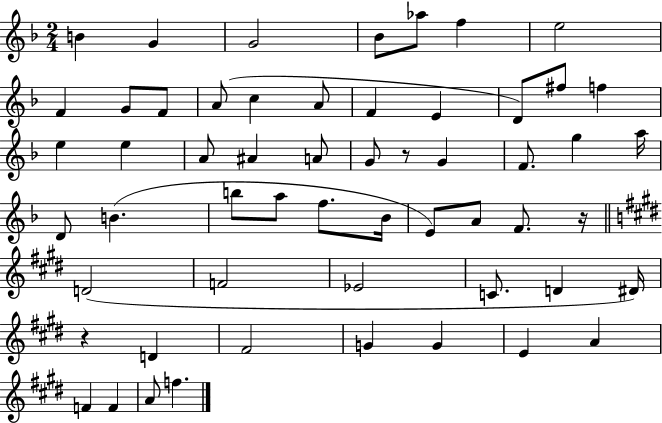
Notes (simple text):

B4/q G4/q G4/h Bb4/e Ab5/e F5/q E5/h F4/q G4/e F4/e A4/e C5/q A4/e F4/q E4/q D4/e F#5/e F5/q E5/q E5/q A4/e A#4/q A4/e G4/e R/e G4/q F4/e. G5/q A5/s D4/e B4/q. B5/e A5/e F5/e. Bb4/s E4/e A4/e F4/e. R/s D4/h F4/h Eb4/h C4/e. D4/q D#4/s R/q D4/q F#4/h G4/q G4/q E4/q A4/q F4/q F4/q A4/e F5/q.